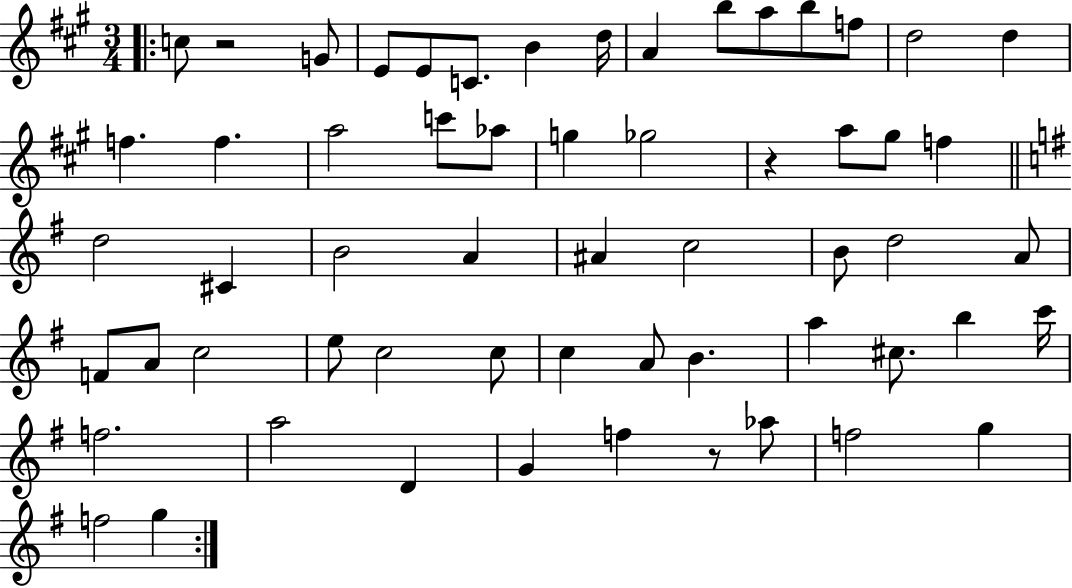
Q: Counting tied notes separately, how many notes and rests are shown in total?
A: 59